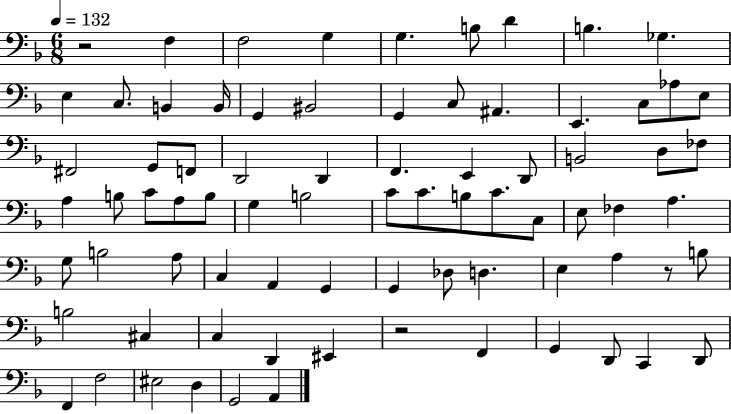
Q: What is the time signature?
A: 6/8